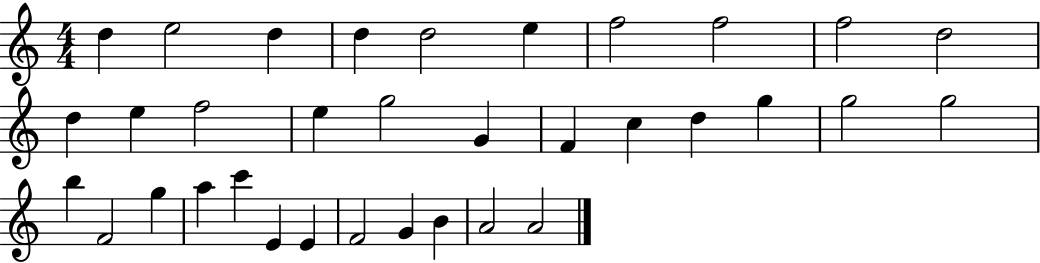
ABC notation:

X:1
T:
M:4/4
L:1/8
K:C
d2 e4 d2 | d2 d4 e2 | f4 f4 | f4 d4 |
d2 e2 f4 | e2 g4 G2 | F2 c2 d2 g2 | g4 g4 |
b2 F4 g2 | a2 c'2 E2 E2 | F4 G2 B2 | A4 A4 |]